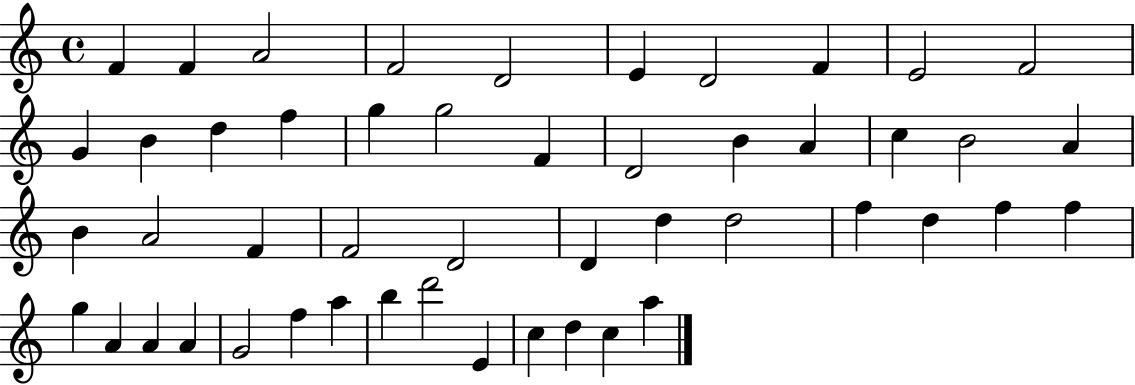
{
  \clef treble
  \time 4/4
  \defaultTimeSignature
  \key c \major
  f'4 f'4 a'2 | f'2 d'2 | e'4 d'2 f'4 | e'2 f'2 | \break g'4 b'4 d''4 f''4 | g''4 g''2 f'4 | d'2 b'4 a'4 | c''4 b'2 a'4 | \break b'4 a'2 f'4 | f'2 d'2 | d'4 d''4 d''2 | f''4 d''4 f''4 f''4 | \break g''4 a'4 a'4 a'4 | g'2 f''4 a''4 | b''4 d'''2 e'4 | c''4 d''4 c''4 a''4 | \break \bar "|."
}